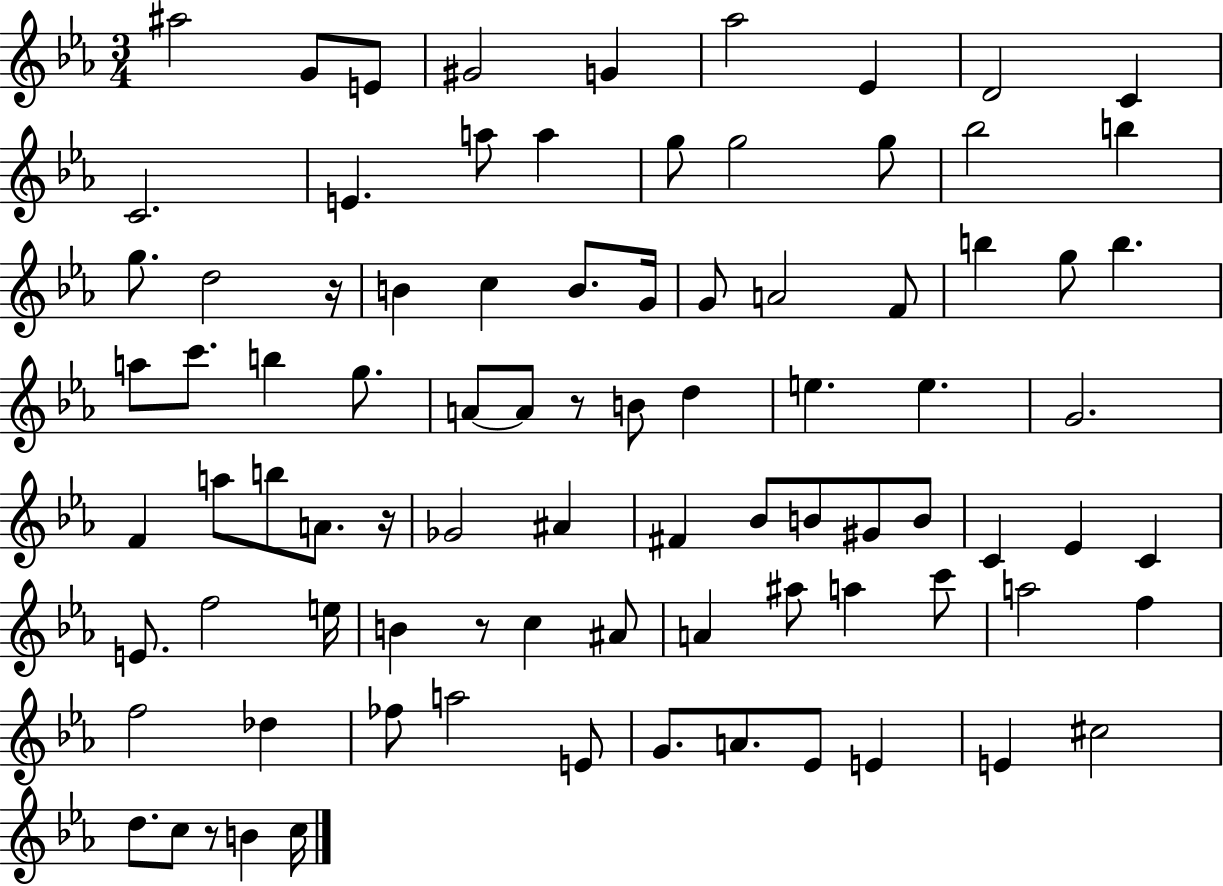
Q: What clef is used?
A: treble